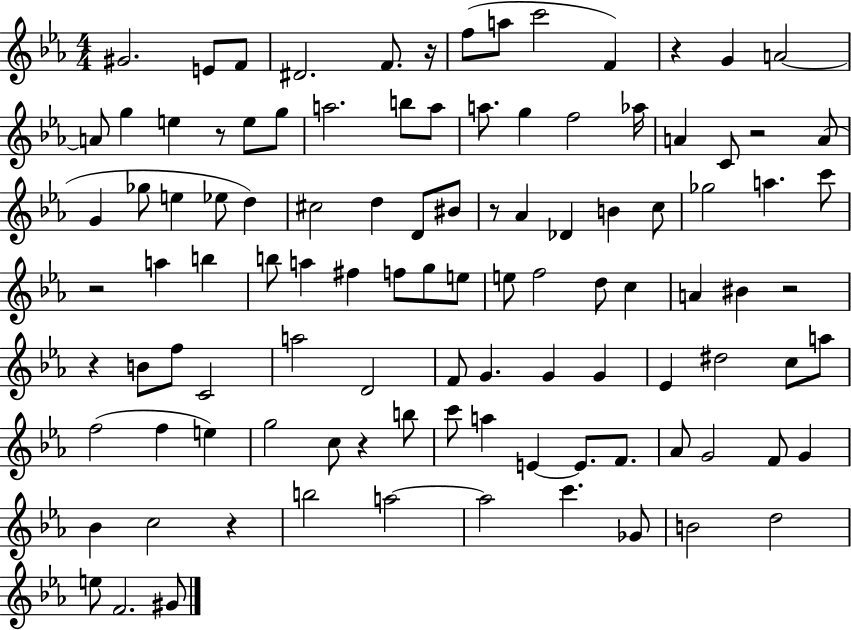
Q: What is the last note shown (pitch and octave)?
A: G#4